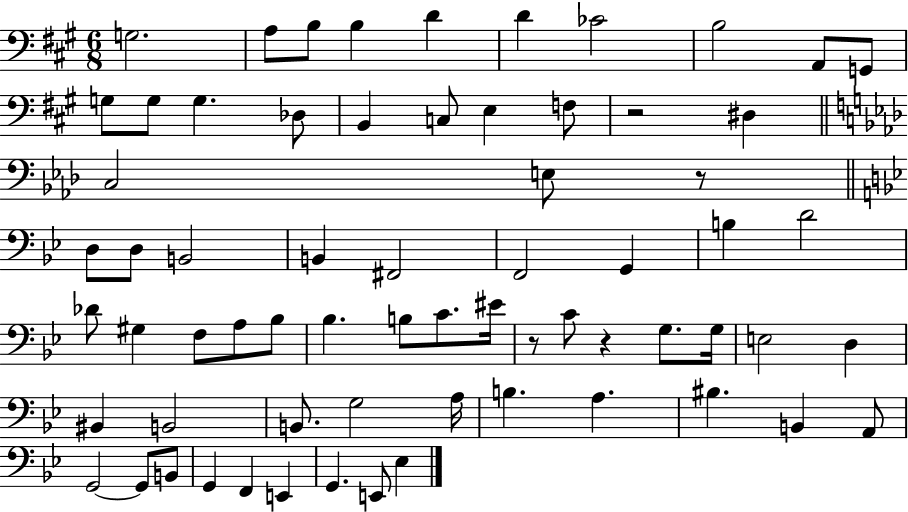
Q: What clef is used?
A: bass